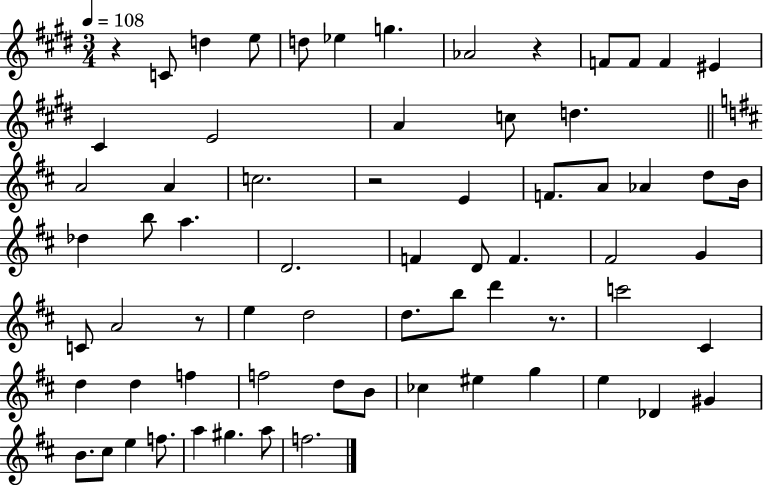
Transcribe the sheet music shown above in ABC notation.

X:1
T:
M:3/4
L:1/8
Q:1/4=108
K:E
z2 =C =d2 e | =d _e2 =g3 | _A4 z2 | =F =F =F2 ^E2 |
C2 E4 | A2 =c =d3 ||
K:D
A4 A2 | =c6 | z4 E2 | =F3/2 A _A2 d B/2 |
_d2 b a3 | D6 | =F2 D =F3 | F4 G2 |
=C A4 z | e2 d4 | d3/2 b d'2 z3/2 | =c'4 ^C2 |
d2 d2 =f2 | =f4 d B | _c2 ^e2 g2 | e2 _D2 ^G2 |
B3/2 c e2 =f3/2 | a2 ^g3 a | =f6 |]